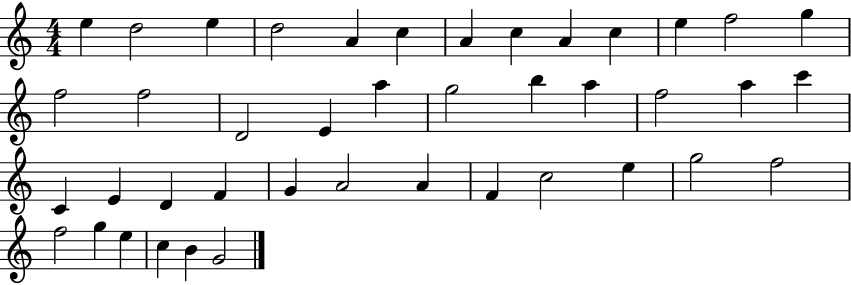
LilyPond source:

{
  \clef treble
  \numericTimeSignature
  \time 4/4
  \key c \major
  e''4 d''2 e''4 | d''2 a'4 c''4 | a'4 c''4 a'4 c''4 | e''4 f''2 g''4 | \break f''2 f''2 | d'2 e'4 a''4 | g''2 b''4 a''4 | f''2 a''4 c'''4 | \break c'4 e'4 d'4 f'4 | g'4 a'2 a'4 | f'4 c''2 e''4 | g''2 f''2 | \break f''2 g''4 e''4 | c''4 b'4 g'2 | \bar "|."
}